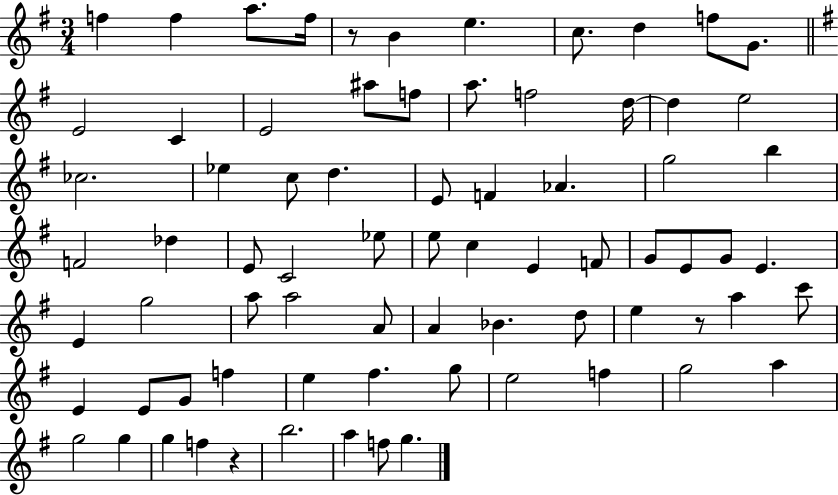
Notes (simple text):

F5/q F5/q A5/e. F5/s R/e B4/q E5/q. C5/e. D5/q F5/e G4/e. E4/h C4/q E4/h A#5/e F5/e A5/e. F5/h D5/s D5/q E5/h Cb5/h. Eb5/q C5/e D5/q. E4/e F4/q Ab4/q. G5/h B5/q F4/h Db5/q E4/e C4/h Eb5/e E5/e C5/q E4/q F4/e G4/e E4/e G4/e E4/q. E4/q G5/h A5/e A5/h A4/e A4/q Bb4/q. D5/e E5/q R/e A5/q C6/e E4/q E4/e G4/e F5/q E5/q F#5/q. G5/e E5/h F5/q G5/h A5/q G5/h G5/q G5/q F5/q R/q B5/h. A5/q F5/e G5/q.